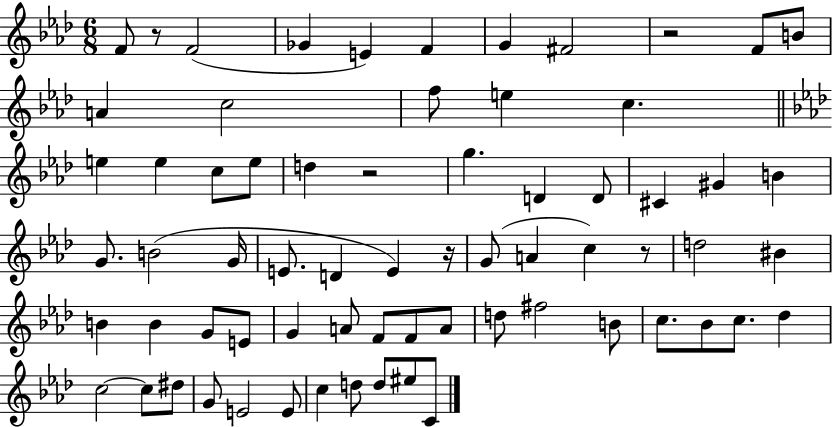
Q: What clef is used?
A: treble